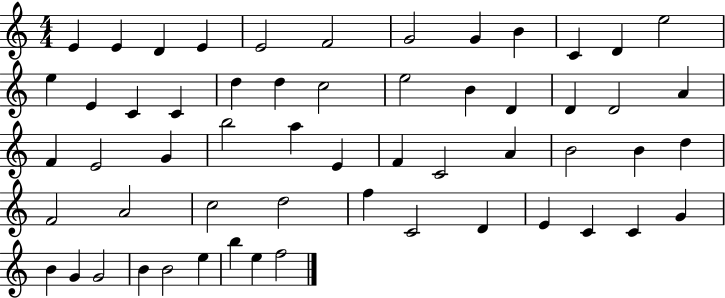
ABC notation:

X:1
T:
M:4/4
L:1/8
K:C
E2 E2 D2 E2 | E4 F4 | G4 G2 B2 | C2 D2 e4 |
e2 E2 C2 C2 | d2 d2 c4 | e4 B2 D2 | D2 D4 A2 |
F2 E4 G2 | b4 a2 E2 | F2 C4 A2 | B4 B2 d2 |
F4 A4 | c4 d4 | f2 C4 D2 | E2 C2 C2 G2 |
B2 G2 G4 | B2 B4 e2 | b2 e2 f4 |]